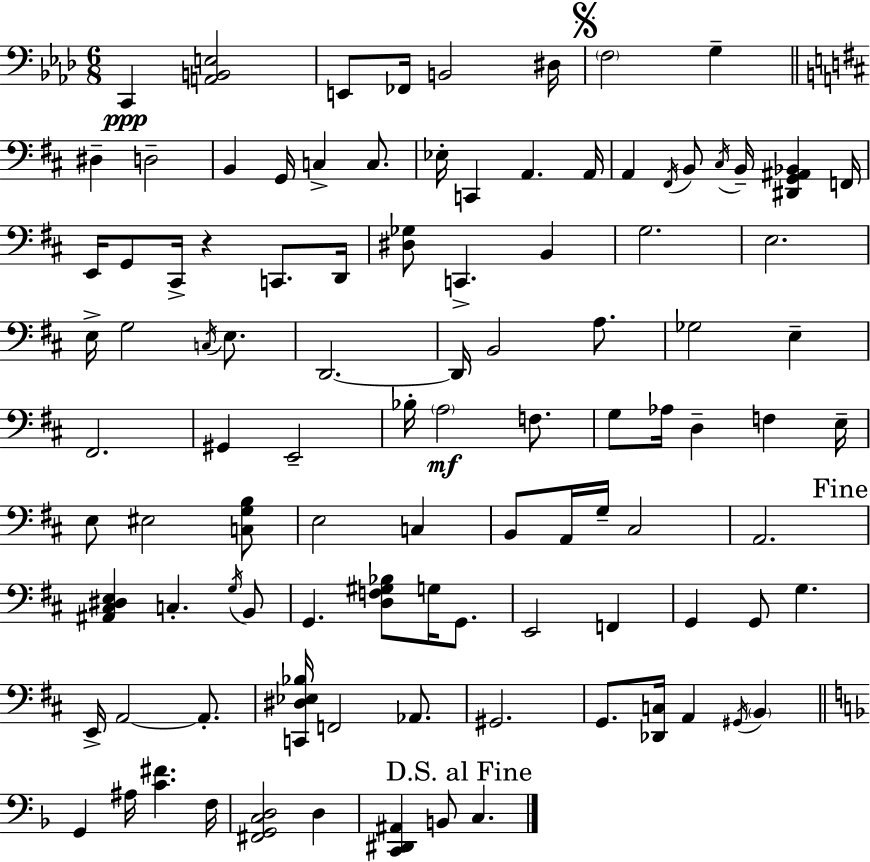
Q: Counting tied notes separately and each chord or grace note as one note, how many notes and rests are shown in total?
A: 101